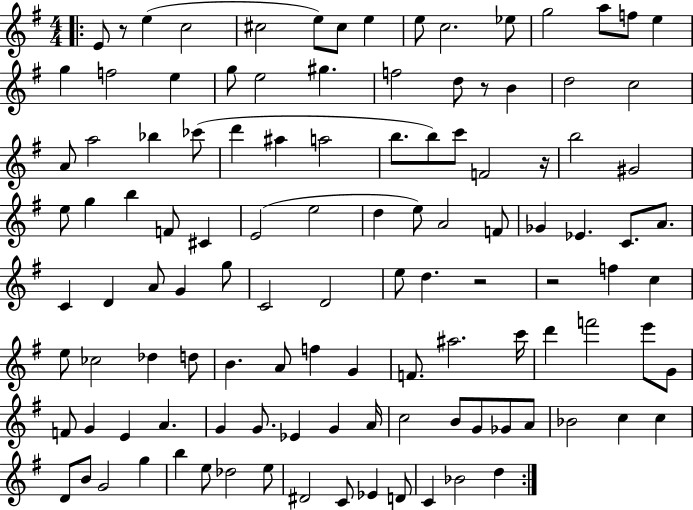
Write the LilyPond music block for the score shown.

{
  \clef treble
  \numericTimeSignature
  \time 4/4
  \key g \major
  \repeat volta 2 { \bar ".|:" e'8 r8 e''4( c''2 | cis''2 e''8) cis''8 e''4 | e''8 c''2. ees''8 | g''2 a''8 f''8 e''4 | \break g''4 f''2 e''4 | g''8 e''2 gis''4. | f''2 d''8 r8 b'4 | d''2 c''2 | \break a'8 a''2 bes''4 ces'''8( | d'''4 ais''4 a''2 | b''8. b''8) c'''8 f'2 r16 | b''2 gis'2 | \break e''8 g''4 b''4 f'8 cis'4 | e'2( e''2 | d''4 e''8) a'2 f'8 | ges'4 ees'4. c'8. a'8. | \break c'4 d'4 a'8 g'4 g''8 | c'2 d'2 | e''8 d''4. r2 | r2 f''4 c''4 | \break e''8 ces''2 des''4 d''8 | b'4. a'8 f''4 g'4 | f'8. ais''2. c'''16 | d'''4 f'''2 e'''8 g'8 | \break f'8 g'4 e'4 a'4. | g'4 g'8. ees'4 g'4 a'16 | c''2 b'8 g'8 ges'8 a'8 | bes'2 c''4 c''4 | \break d'8 b'8 g'2 g''4 | b''4 e''8 des''2 e''8 | dis'2 c'8 ees'4 d'8 | c'4 bes'2 d''4 | \break }
}